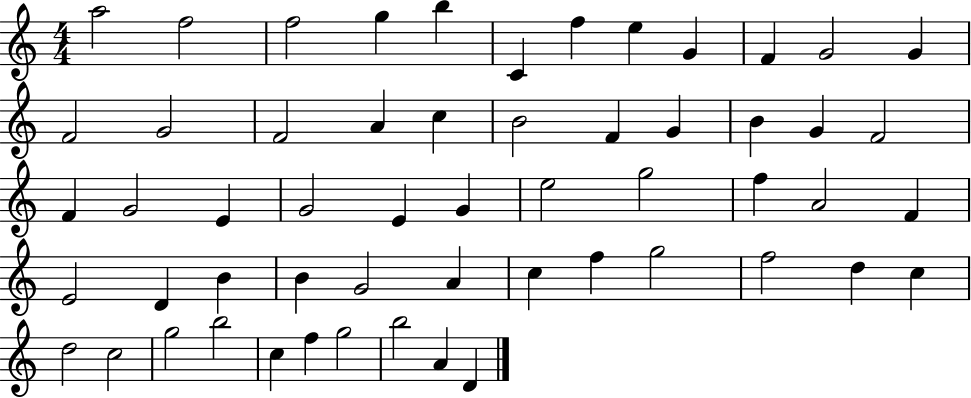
{
  \clef treble
  \numericTimeSignature
  \time 4/4
  \key c \major
  a''2 f''2 | f''2 g''4 b''4 | c'4 f''4 e''4 g'4 | f'4 g'2 g'4 | \break f'2 g'2 | f'2 a'4 c''4 | b'2 f'4 g'4 | b'4 g'4 f'2 | \break f'4 g'2 e'4 | g'2 e'4 g'4 | e''2 g''2 | f''4 a'2 f'4 | \break e'2 d'4 b'4 | b'4 g'2 a'4 | c''4 f''4 g''2 | f''2 d''4 c''4 | \break d''2 c''2 | g''2 b''2 | c''4 f''4 g''2 | b''2 a'4 d'4 | \break \bar "|."
}